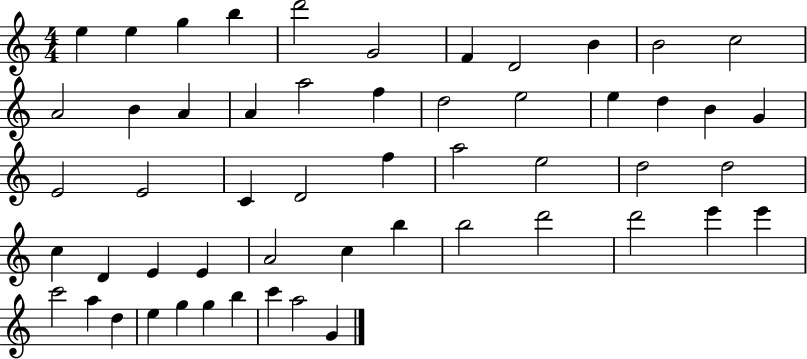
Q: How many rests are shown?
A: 0